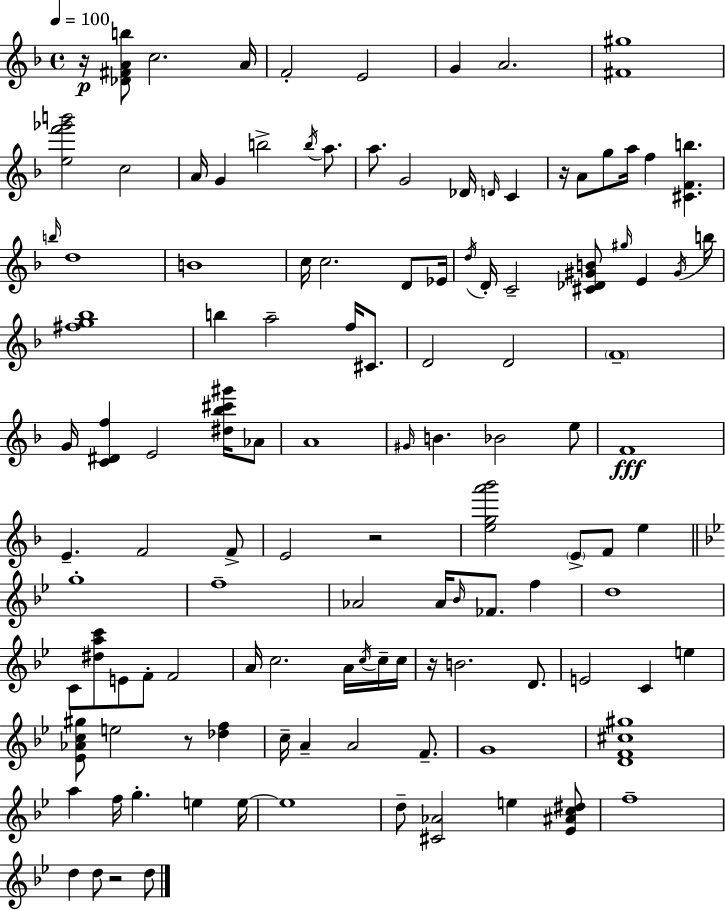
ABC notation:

X:1
T:
M:C
L:1/8
Q:1/4=100
K:Dm
!p!z/2 [_D^FA=b] c6 A/2 | .F4 E4 | G2 A6 | [^F^g]8 |
[ef'_g'=b']4 c4 | A/2 G2 !accent!=b4 {/=b/2} a3/2 | a3/2 G4 _D/2 {=D/2} C2 | z/2 A g a/2 f2 [^CF=b]3 |
{=b/2} d8 | =B8 | c/2 c6 D _E/2 | {/d/2} .D/2 !tenuto!C4 [^C_D^G=B] {^g/2} E2 {/^G/2} =b/2 |
[^fgb]8 | =b2 !tenuto!a4 f/2 ^C3/2 | D4 D4 | !tenuto!F8 |
G/2 [C^Df]2 E4 [^db^c'^g']/2 _A | A8 | {^G/2} =B3 _B4 e | !fff!F8 |
!tenuto!E3 F4 !accent!F | E4 z4 | [ega'b']4 !accent!E F e2 ||
K:Gm
.g8 | !tenuto!f8 | _A4 _A/2 {B/2} _F3/2 =f2 | d8 |
C [^dac'] =E .F F4 | A/2 c6 A/2 {/c/2} !tenuto!c/2 c/2 | z/2 =B6 D3/2 | =E4 C2 =e2 |
[E_Ac^g] =e4 z [_df]2 | !tenuto!c/2 !tenuto!A2 A4 !tenuto!F3/2 | G8 | [DF^c^g]8 |
a2 f/2 .g3 =e2 =e/2- | =e8 | !tenuto!d [^C_A]4 =e2 [_E^A=c^d] | !tenuto!f8 |
d2 d z4 d |]